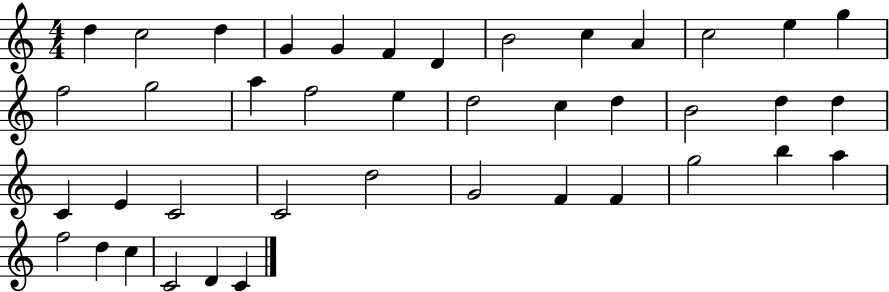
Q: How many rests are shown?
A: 0